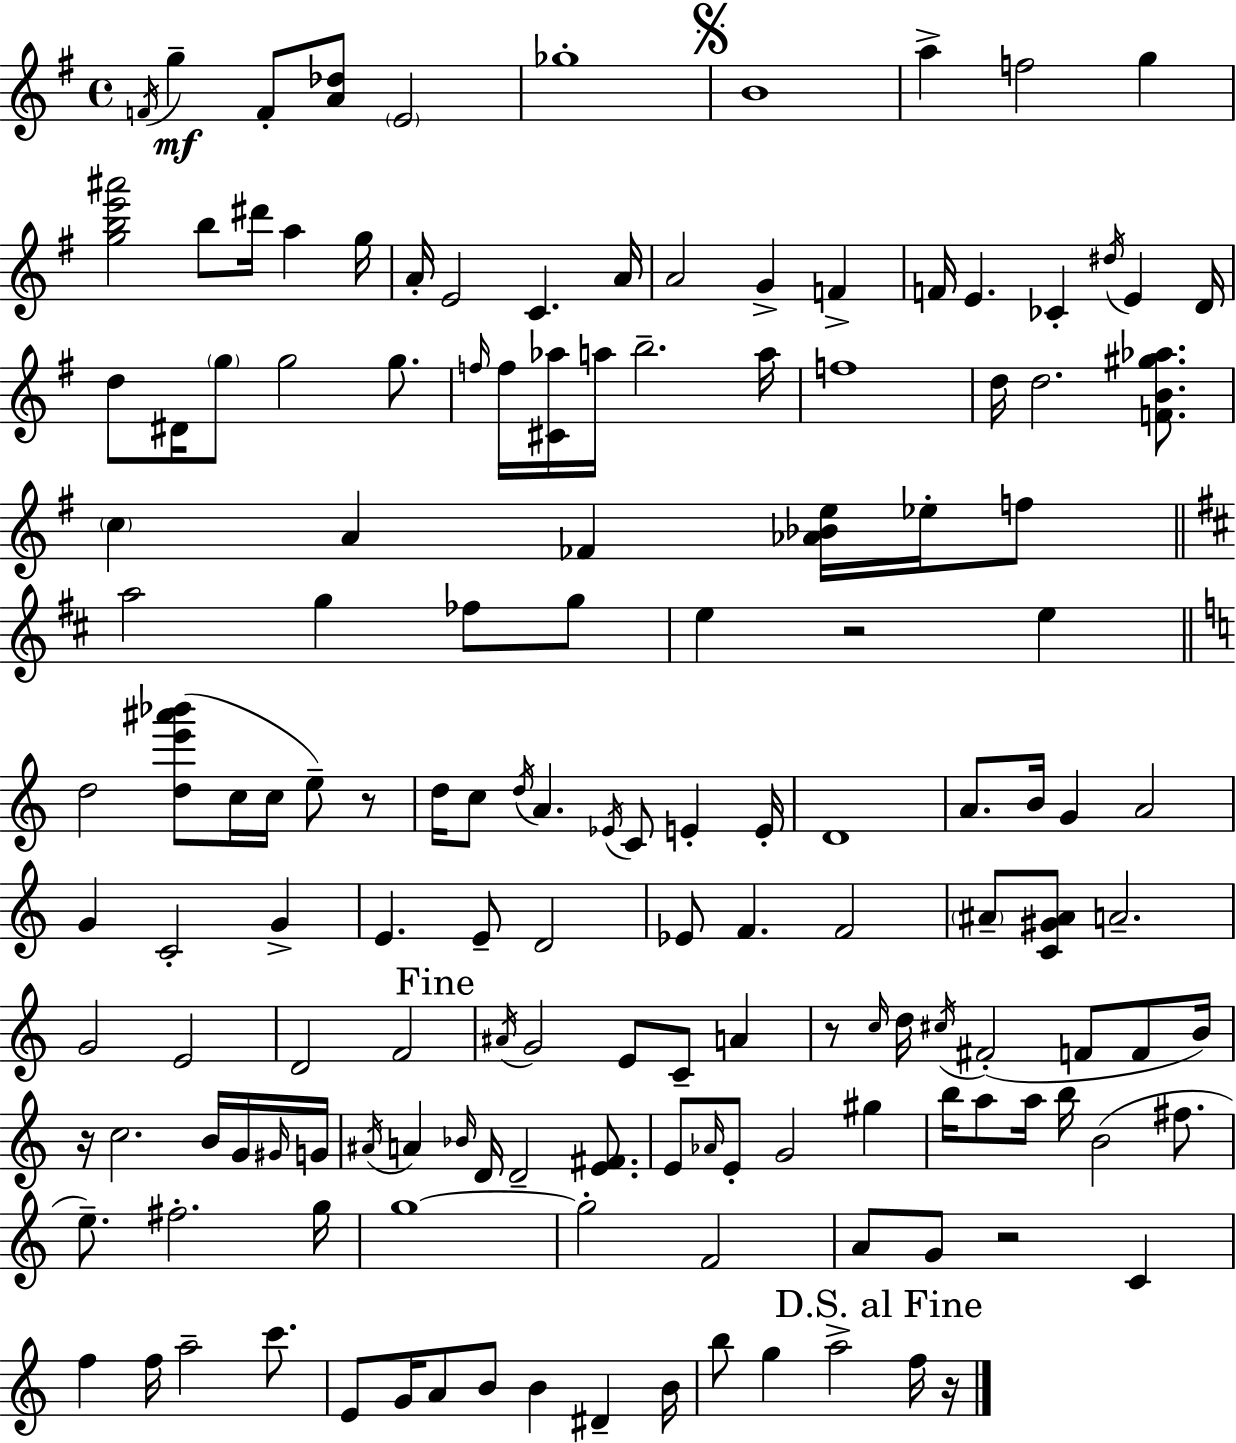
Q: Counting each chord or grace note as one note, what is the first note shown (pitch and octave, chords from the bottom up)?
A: F4